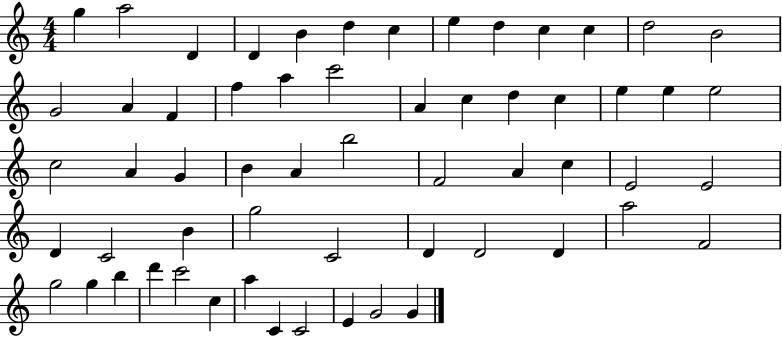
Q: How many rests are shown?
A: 0